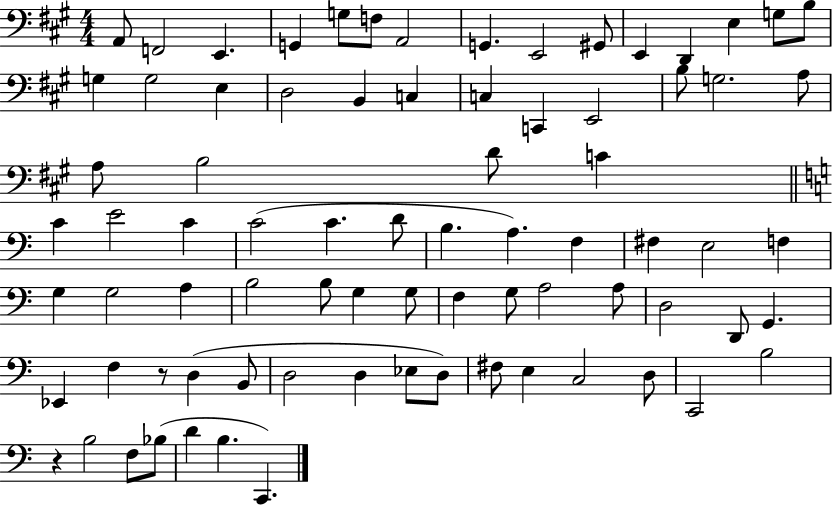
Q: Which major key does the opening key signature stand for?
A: A major